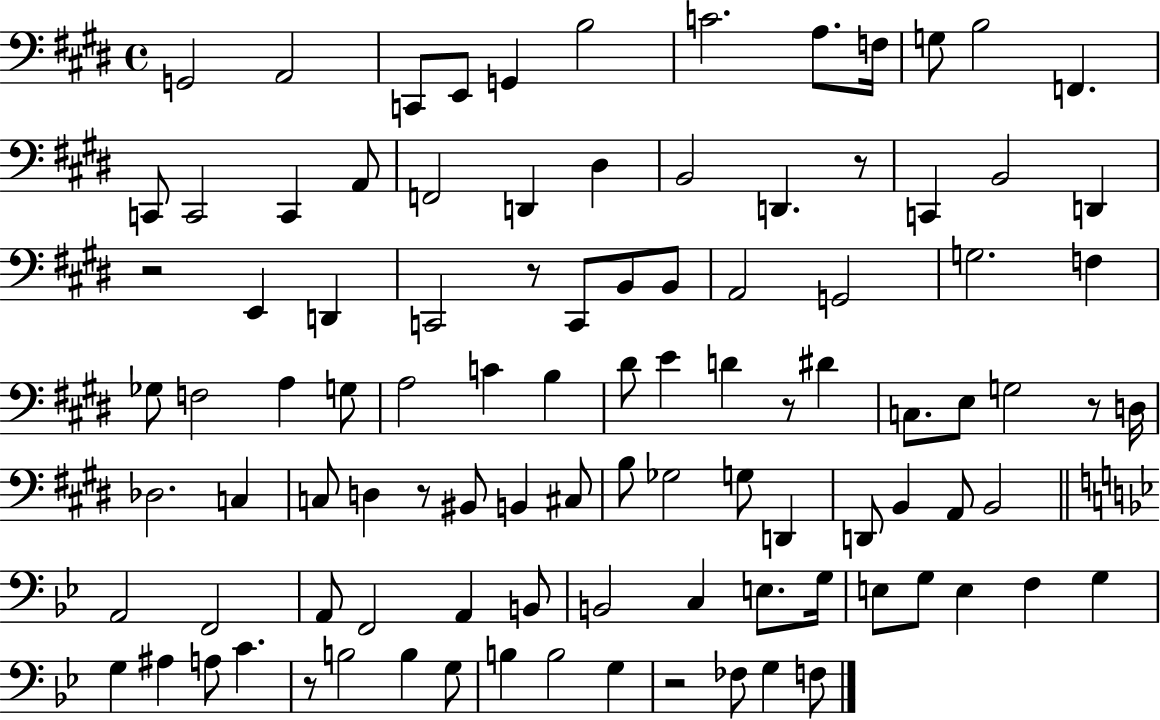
G2/h A2/h C2/e E2/e G2/q B3/h C4/h. A3/e. F3/s G3/e B3/h F2/q. C2/e C2/h C2/q A2/e F2/h D2/q D#3/q B2/h D2/q. R/e C2/q B2/h D2/q R/h E2/q D2/q C2/h R/e C2/e B2/e B2/e A2/h G2/h G3/h. F3/q Gb3/e F3/h A3/q G3/e A3/h C4/q B3/q D#4/e E4/q D4/q R/e D#4/q C3/e. E3/e G3/h R/e D3/s Db3/h. C3/q C3/e D3/q R/e B#2/e B2/q C#3/e B3/e Gb3/h G3/e D2/q D2/e B2/q A2/e B2/h A2/h F2/h A2/e F2/h A2/q B2/e B2/h C3/q E3/e. G3/s E3/e G3/e E3/q F3/q G3/q G3/q A#3/q A3/e C4/q. R/e B3/h B3/q G3/e B3/q B3/h G3/q R/h Fb3/e G3/q F3/e